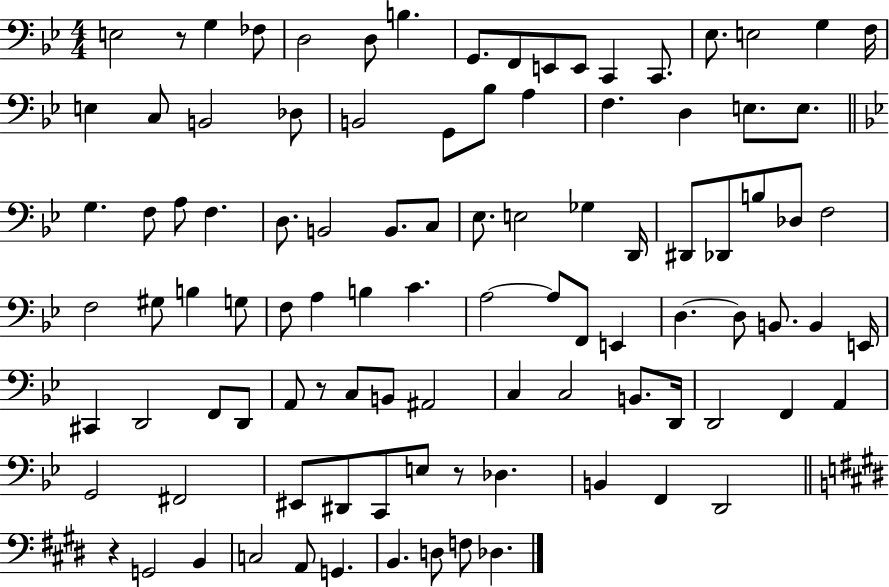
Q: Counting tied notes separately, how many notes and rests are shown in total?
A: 100